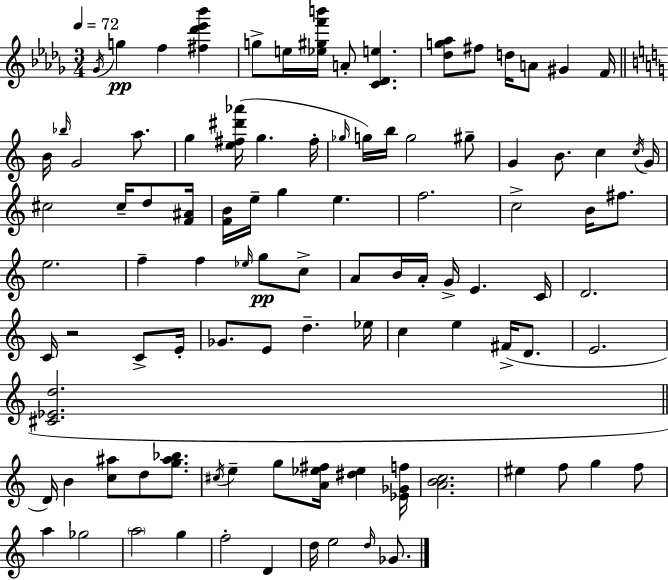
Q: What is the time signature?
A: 3/4